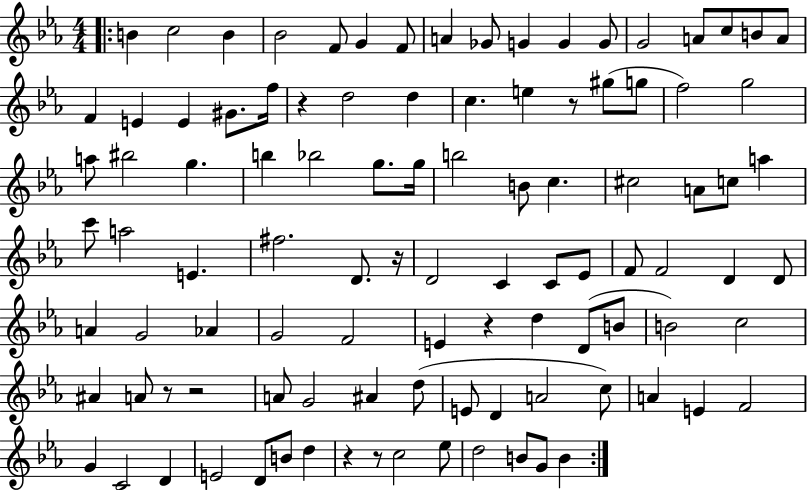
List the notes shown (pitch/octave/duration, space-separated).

B4/q C5/h B4/q Bb4/h F4/e G4/q F4/e A4/q Gb4/e G4/q G4/q G4/e G4/h A4/e C5/e B4/e A4/e F4/q E4/q E4/q G#4/e. F5/s R/q D5/h D5/q C5/q. E5/q R/e G#5/e G5/e F5/h G5/h A5/e B#5/h G5/q. B5/q Bb5/h G5/e. G5/s B5/h B4/e C5/q. C#5/h A4/e C5/e A5/q C6/e A5/h E4/q. F#5/h. D4/e. R/s D4/h C4/q C4/e Eb4/e F4/e F4/h D4/q D4/e A4/q G4/h Ab4/q G4/h F4/h E4/q R/q D5/q D4/e B4/e B4/h C5/h A#4/q A4/e R/e R/h A4/e G4/h A#4/q D5/e E4/e D4/q A4/h C5/e A4/q E4/q F4/h G4/q C4/h D4/q E4/h D4/e B4/e D5/q R/q R/e C5/h Eb5/e D5/h B4/e G4/e B4/q